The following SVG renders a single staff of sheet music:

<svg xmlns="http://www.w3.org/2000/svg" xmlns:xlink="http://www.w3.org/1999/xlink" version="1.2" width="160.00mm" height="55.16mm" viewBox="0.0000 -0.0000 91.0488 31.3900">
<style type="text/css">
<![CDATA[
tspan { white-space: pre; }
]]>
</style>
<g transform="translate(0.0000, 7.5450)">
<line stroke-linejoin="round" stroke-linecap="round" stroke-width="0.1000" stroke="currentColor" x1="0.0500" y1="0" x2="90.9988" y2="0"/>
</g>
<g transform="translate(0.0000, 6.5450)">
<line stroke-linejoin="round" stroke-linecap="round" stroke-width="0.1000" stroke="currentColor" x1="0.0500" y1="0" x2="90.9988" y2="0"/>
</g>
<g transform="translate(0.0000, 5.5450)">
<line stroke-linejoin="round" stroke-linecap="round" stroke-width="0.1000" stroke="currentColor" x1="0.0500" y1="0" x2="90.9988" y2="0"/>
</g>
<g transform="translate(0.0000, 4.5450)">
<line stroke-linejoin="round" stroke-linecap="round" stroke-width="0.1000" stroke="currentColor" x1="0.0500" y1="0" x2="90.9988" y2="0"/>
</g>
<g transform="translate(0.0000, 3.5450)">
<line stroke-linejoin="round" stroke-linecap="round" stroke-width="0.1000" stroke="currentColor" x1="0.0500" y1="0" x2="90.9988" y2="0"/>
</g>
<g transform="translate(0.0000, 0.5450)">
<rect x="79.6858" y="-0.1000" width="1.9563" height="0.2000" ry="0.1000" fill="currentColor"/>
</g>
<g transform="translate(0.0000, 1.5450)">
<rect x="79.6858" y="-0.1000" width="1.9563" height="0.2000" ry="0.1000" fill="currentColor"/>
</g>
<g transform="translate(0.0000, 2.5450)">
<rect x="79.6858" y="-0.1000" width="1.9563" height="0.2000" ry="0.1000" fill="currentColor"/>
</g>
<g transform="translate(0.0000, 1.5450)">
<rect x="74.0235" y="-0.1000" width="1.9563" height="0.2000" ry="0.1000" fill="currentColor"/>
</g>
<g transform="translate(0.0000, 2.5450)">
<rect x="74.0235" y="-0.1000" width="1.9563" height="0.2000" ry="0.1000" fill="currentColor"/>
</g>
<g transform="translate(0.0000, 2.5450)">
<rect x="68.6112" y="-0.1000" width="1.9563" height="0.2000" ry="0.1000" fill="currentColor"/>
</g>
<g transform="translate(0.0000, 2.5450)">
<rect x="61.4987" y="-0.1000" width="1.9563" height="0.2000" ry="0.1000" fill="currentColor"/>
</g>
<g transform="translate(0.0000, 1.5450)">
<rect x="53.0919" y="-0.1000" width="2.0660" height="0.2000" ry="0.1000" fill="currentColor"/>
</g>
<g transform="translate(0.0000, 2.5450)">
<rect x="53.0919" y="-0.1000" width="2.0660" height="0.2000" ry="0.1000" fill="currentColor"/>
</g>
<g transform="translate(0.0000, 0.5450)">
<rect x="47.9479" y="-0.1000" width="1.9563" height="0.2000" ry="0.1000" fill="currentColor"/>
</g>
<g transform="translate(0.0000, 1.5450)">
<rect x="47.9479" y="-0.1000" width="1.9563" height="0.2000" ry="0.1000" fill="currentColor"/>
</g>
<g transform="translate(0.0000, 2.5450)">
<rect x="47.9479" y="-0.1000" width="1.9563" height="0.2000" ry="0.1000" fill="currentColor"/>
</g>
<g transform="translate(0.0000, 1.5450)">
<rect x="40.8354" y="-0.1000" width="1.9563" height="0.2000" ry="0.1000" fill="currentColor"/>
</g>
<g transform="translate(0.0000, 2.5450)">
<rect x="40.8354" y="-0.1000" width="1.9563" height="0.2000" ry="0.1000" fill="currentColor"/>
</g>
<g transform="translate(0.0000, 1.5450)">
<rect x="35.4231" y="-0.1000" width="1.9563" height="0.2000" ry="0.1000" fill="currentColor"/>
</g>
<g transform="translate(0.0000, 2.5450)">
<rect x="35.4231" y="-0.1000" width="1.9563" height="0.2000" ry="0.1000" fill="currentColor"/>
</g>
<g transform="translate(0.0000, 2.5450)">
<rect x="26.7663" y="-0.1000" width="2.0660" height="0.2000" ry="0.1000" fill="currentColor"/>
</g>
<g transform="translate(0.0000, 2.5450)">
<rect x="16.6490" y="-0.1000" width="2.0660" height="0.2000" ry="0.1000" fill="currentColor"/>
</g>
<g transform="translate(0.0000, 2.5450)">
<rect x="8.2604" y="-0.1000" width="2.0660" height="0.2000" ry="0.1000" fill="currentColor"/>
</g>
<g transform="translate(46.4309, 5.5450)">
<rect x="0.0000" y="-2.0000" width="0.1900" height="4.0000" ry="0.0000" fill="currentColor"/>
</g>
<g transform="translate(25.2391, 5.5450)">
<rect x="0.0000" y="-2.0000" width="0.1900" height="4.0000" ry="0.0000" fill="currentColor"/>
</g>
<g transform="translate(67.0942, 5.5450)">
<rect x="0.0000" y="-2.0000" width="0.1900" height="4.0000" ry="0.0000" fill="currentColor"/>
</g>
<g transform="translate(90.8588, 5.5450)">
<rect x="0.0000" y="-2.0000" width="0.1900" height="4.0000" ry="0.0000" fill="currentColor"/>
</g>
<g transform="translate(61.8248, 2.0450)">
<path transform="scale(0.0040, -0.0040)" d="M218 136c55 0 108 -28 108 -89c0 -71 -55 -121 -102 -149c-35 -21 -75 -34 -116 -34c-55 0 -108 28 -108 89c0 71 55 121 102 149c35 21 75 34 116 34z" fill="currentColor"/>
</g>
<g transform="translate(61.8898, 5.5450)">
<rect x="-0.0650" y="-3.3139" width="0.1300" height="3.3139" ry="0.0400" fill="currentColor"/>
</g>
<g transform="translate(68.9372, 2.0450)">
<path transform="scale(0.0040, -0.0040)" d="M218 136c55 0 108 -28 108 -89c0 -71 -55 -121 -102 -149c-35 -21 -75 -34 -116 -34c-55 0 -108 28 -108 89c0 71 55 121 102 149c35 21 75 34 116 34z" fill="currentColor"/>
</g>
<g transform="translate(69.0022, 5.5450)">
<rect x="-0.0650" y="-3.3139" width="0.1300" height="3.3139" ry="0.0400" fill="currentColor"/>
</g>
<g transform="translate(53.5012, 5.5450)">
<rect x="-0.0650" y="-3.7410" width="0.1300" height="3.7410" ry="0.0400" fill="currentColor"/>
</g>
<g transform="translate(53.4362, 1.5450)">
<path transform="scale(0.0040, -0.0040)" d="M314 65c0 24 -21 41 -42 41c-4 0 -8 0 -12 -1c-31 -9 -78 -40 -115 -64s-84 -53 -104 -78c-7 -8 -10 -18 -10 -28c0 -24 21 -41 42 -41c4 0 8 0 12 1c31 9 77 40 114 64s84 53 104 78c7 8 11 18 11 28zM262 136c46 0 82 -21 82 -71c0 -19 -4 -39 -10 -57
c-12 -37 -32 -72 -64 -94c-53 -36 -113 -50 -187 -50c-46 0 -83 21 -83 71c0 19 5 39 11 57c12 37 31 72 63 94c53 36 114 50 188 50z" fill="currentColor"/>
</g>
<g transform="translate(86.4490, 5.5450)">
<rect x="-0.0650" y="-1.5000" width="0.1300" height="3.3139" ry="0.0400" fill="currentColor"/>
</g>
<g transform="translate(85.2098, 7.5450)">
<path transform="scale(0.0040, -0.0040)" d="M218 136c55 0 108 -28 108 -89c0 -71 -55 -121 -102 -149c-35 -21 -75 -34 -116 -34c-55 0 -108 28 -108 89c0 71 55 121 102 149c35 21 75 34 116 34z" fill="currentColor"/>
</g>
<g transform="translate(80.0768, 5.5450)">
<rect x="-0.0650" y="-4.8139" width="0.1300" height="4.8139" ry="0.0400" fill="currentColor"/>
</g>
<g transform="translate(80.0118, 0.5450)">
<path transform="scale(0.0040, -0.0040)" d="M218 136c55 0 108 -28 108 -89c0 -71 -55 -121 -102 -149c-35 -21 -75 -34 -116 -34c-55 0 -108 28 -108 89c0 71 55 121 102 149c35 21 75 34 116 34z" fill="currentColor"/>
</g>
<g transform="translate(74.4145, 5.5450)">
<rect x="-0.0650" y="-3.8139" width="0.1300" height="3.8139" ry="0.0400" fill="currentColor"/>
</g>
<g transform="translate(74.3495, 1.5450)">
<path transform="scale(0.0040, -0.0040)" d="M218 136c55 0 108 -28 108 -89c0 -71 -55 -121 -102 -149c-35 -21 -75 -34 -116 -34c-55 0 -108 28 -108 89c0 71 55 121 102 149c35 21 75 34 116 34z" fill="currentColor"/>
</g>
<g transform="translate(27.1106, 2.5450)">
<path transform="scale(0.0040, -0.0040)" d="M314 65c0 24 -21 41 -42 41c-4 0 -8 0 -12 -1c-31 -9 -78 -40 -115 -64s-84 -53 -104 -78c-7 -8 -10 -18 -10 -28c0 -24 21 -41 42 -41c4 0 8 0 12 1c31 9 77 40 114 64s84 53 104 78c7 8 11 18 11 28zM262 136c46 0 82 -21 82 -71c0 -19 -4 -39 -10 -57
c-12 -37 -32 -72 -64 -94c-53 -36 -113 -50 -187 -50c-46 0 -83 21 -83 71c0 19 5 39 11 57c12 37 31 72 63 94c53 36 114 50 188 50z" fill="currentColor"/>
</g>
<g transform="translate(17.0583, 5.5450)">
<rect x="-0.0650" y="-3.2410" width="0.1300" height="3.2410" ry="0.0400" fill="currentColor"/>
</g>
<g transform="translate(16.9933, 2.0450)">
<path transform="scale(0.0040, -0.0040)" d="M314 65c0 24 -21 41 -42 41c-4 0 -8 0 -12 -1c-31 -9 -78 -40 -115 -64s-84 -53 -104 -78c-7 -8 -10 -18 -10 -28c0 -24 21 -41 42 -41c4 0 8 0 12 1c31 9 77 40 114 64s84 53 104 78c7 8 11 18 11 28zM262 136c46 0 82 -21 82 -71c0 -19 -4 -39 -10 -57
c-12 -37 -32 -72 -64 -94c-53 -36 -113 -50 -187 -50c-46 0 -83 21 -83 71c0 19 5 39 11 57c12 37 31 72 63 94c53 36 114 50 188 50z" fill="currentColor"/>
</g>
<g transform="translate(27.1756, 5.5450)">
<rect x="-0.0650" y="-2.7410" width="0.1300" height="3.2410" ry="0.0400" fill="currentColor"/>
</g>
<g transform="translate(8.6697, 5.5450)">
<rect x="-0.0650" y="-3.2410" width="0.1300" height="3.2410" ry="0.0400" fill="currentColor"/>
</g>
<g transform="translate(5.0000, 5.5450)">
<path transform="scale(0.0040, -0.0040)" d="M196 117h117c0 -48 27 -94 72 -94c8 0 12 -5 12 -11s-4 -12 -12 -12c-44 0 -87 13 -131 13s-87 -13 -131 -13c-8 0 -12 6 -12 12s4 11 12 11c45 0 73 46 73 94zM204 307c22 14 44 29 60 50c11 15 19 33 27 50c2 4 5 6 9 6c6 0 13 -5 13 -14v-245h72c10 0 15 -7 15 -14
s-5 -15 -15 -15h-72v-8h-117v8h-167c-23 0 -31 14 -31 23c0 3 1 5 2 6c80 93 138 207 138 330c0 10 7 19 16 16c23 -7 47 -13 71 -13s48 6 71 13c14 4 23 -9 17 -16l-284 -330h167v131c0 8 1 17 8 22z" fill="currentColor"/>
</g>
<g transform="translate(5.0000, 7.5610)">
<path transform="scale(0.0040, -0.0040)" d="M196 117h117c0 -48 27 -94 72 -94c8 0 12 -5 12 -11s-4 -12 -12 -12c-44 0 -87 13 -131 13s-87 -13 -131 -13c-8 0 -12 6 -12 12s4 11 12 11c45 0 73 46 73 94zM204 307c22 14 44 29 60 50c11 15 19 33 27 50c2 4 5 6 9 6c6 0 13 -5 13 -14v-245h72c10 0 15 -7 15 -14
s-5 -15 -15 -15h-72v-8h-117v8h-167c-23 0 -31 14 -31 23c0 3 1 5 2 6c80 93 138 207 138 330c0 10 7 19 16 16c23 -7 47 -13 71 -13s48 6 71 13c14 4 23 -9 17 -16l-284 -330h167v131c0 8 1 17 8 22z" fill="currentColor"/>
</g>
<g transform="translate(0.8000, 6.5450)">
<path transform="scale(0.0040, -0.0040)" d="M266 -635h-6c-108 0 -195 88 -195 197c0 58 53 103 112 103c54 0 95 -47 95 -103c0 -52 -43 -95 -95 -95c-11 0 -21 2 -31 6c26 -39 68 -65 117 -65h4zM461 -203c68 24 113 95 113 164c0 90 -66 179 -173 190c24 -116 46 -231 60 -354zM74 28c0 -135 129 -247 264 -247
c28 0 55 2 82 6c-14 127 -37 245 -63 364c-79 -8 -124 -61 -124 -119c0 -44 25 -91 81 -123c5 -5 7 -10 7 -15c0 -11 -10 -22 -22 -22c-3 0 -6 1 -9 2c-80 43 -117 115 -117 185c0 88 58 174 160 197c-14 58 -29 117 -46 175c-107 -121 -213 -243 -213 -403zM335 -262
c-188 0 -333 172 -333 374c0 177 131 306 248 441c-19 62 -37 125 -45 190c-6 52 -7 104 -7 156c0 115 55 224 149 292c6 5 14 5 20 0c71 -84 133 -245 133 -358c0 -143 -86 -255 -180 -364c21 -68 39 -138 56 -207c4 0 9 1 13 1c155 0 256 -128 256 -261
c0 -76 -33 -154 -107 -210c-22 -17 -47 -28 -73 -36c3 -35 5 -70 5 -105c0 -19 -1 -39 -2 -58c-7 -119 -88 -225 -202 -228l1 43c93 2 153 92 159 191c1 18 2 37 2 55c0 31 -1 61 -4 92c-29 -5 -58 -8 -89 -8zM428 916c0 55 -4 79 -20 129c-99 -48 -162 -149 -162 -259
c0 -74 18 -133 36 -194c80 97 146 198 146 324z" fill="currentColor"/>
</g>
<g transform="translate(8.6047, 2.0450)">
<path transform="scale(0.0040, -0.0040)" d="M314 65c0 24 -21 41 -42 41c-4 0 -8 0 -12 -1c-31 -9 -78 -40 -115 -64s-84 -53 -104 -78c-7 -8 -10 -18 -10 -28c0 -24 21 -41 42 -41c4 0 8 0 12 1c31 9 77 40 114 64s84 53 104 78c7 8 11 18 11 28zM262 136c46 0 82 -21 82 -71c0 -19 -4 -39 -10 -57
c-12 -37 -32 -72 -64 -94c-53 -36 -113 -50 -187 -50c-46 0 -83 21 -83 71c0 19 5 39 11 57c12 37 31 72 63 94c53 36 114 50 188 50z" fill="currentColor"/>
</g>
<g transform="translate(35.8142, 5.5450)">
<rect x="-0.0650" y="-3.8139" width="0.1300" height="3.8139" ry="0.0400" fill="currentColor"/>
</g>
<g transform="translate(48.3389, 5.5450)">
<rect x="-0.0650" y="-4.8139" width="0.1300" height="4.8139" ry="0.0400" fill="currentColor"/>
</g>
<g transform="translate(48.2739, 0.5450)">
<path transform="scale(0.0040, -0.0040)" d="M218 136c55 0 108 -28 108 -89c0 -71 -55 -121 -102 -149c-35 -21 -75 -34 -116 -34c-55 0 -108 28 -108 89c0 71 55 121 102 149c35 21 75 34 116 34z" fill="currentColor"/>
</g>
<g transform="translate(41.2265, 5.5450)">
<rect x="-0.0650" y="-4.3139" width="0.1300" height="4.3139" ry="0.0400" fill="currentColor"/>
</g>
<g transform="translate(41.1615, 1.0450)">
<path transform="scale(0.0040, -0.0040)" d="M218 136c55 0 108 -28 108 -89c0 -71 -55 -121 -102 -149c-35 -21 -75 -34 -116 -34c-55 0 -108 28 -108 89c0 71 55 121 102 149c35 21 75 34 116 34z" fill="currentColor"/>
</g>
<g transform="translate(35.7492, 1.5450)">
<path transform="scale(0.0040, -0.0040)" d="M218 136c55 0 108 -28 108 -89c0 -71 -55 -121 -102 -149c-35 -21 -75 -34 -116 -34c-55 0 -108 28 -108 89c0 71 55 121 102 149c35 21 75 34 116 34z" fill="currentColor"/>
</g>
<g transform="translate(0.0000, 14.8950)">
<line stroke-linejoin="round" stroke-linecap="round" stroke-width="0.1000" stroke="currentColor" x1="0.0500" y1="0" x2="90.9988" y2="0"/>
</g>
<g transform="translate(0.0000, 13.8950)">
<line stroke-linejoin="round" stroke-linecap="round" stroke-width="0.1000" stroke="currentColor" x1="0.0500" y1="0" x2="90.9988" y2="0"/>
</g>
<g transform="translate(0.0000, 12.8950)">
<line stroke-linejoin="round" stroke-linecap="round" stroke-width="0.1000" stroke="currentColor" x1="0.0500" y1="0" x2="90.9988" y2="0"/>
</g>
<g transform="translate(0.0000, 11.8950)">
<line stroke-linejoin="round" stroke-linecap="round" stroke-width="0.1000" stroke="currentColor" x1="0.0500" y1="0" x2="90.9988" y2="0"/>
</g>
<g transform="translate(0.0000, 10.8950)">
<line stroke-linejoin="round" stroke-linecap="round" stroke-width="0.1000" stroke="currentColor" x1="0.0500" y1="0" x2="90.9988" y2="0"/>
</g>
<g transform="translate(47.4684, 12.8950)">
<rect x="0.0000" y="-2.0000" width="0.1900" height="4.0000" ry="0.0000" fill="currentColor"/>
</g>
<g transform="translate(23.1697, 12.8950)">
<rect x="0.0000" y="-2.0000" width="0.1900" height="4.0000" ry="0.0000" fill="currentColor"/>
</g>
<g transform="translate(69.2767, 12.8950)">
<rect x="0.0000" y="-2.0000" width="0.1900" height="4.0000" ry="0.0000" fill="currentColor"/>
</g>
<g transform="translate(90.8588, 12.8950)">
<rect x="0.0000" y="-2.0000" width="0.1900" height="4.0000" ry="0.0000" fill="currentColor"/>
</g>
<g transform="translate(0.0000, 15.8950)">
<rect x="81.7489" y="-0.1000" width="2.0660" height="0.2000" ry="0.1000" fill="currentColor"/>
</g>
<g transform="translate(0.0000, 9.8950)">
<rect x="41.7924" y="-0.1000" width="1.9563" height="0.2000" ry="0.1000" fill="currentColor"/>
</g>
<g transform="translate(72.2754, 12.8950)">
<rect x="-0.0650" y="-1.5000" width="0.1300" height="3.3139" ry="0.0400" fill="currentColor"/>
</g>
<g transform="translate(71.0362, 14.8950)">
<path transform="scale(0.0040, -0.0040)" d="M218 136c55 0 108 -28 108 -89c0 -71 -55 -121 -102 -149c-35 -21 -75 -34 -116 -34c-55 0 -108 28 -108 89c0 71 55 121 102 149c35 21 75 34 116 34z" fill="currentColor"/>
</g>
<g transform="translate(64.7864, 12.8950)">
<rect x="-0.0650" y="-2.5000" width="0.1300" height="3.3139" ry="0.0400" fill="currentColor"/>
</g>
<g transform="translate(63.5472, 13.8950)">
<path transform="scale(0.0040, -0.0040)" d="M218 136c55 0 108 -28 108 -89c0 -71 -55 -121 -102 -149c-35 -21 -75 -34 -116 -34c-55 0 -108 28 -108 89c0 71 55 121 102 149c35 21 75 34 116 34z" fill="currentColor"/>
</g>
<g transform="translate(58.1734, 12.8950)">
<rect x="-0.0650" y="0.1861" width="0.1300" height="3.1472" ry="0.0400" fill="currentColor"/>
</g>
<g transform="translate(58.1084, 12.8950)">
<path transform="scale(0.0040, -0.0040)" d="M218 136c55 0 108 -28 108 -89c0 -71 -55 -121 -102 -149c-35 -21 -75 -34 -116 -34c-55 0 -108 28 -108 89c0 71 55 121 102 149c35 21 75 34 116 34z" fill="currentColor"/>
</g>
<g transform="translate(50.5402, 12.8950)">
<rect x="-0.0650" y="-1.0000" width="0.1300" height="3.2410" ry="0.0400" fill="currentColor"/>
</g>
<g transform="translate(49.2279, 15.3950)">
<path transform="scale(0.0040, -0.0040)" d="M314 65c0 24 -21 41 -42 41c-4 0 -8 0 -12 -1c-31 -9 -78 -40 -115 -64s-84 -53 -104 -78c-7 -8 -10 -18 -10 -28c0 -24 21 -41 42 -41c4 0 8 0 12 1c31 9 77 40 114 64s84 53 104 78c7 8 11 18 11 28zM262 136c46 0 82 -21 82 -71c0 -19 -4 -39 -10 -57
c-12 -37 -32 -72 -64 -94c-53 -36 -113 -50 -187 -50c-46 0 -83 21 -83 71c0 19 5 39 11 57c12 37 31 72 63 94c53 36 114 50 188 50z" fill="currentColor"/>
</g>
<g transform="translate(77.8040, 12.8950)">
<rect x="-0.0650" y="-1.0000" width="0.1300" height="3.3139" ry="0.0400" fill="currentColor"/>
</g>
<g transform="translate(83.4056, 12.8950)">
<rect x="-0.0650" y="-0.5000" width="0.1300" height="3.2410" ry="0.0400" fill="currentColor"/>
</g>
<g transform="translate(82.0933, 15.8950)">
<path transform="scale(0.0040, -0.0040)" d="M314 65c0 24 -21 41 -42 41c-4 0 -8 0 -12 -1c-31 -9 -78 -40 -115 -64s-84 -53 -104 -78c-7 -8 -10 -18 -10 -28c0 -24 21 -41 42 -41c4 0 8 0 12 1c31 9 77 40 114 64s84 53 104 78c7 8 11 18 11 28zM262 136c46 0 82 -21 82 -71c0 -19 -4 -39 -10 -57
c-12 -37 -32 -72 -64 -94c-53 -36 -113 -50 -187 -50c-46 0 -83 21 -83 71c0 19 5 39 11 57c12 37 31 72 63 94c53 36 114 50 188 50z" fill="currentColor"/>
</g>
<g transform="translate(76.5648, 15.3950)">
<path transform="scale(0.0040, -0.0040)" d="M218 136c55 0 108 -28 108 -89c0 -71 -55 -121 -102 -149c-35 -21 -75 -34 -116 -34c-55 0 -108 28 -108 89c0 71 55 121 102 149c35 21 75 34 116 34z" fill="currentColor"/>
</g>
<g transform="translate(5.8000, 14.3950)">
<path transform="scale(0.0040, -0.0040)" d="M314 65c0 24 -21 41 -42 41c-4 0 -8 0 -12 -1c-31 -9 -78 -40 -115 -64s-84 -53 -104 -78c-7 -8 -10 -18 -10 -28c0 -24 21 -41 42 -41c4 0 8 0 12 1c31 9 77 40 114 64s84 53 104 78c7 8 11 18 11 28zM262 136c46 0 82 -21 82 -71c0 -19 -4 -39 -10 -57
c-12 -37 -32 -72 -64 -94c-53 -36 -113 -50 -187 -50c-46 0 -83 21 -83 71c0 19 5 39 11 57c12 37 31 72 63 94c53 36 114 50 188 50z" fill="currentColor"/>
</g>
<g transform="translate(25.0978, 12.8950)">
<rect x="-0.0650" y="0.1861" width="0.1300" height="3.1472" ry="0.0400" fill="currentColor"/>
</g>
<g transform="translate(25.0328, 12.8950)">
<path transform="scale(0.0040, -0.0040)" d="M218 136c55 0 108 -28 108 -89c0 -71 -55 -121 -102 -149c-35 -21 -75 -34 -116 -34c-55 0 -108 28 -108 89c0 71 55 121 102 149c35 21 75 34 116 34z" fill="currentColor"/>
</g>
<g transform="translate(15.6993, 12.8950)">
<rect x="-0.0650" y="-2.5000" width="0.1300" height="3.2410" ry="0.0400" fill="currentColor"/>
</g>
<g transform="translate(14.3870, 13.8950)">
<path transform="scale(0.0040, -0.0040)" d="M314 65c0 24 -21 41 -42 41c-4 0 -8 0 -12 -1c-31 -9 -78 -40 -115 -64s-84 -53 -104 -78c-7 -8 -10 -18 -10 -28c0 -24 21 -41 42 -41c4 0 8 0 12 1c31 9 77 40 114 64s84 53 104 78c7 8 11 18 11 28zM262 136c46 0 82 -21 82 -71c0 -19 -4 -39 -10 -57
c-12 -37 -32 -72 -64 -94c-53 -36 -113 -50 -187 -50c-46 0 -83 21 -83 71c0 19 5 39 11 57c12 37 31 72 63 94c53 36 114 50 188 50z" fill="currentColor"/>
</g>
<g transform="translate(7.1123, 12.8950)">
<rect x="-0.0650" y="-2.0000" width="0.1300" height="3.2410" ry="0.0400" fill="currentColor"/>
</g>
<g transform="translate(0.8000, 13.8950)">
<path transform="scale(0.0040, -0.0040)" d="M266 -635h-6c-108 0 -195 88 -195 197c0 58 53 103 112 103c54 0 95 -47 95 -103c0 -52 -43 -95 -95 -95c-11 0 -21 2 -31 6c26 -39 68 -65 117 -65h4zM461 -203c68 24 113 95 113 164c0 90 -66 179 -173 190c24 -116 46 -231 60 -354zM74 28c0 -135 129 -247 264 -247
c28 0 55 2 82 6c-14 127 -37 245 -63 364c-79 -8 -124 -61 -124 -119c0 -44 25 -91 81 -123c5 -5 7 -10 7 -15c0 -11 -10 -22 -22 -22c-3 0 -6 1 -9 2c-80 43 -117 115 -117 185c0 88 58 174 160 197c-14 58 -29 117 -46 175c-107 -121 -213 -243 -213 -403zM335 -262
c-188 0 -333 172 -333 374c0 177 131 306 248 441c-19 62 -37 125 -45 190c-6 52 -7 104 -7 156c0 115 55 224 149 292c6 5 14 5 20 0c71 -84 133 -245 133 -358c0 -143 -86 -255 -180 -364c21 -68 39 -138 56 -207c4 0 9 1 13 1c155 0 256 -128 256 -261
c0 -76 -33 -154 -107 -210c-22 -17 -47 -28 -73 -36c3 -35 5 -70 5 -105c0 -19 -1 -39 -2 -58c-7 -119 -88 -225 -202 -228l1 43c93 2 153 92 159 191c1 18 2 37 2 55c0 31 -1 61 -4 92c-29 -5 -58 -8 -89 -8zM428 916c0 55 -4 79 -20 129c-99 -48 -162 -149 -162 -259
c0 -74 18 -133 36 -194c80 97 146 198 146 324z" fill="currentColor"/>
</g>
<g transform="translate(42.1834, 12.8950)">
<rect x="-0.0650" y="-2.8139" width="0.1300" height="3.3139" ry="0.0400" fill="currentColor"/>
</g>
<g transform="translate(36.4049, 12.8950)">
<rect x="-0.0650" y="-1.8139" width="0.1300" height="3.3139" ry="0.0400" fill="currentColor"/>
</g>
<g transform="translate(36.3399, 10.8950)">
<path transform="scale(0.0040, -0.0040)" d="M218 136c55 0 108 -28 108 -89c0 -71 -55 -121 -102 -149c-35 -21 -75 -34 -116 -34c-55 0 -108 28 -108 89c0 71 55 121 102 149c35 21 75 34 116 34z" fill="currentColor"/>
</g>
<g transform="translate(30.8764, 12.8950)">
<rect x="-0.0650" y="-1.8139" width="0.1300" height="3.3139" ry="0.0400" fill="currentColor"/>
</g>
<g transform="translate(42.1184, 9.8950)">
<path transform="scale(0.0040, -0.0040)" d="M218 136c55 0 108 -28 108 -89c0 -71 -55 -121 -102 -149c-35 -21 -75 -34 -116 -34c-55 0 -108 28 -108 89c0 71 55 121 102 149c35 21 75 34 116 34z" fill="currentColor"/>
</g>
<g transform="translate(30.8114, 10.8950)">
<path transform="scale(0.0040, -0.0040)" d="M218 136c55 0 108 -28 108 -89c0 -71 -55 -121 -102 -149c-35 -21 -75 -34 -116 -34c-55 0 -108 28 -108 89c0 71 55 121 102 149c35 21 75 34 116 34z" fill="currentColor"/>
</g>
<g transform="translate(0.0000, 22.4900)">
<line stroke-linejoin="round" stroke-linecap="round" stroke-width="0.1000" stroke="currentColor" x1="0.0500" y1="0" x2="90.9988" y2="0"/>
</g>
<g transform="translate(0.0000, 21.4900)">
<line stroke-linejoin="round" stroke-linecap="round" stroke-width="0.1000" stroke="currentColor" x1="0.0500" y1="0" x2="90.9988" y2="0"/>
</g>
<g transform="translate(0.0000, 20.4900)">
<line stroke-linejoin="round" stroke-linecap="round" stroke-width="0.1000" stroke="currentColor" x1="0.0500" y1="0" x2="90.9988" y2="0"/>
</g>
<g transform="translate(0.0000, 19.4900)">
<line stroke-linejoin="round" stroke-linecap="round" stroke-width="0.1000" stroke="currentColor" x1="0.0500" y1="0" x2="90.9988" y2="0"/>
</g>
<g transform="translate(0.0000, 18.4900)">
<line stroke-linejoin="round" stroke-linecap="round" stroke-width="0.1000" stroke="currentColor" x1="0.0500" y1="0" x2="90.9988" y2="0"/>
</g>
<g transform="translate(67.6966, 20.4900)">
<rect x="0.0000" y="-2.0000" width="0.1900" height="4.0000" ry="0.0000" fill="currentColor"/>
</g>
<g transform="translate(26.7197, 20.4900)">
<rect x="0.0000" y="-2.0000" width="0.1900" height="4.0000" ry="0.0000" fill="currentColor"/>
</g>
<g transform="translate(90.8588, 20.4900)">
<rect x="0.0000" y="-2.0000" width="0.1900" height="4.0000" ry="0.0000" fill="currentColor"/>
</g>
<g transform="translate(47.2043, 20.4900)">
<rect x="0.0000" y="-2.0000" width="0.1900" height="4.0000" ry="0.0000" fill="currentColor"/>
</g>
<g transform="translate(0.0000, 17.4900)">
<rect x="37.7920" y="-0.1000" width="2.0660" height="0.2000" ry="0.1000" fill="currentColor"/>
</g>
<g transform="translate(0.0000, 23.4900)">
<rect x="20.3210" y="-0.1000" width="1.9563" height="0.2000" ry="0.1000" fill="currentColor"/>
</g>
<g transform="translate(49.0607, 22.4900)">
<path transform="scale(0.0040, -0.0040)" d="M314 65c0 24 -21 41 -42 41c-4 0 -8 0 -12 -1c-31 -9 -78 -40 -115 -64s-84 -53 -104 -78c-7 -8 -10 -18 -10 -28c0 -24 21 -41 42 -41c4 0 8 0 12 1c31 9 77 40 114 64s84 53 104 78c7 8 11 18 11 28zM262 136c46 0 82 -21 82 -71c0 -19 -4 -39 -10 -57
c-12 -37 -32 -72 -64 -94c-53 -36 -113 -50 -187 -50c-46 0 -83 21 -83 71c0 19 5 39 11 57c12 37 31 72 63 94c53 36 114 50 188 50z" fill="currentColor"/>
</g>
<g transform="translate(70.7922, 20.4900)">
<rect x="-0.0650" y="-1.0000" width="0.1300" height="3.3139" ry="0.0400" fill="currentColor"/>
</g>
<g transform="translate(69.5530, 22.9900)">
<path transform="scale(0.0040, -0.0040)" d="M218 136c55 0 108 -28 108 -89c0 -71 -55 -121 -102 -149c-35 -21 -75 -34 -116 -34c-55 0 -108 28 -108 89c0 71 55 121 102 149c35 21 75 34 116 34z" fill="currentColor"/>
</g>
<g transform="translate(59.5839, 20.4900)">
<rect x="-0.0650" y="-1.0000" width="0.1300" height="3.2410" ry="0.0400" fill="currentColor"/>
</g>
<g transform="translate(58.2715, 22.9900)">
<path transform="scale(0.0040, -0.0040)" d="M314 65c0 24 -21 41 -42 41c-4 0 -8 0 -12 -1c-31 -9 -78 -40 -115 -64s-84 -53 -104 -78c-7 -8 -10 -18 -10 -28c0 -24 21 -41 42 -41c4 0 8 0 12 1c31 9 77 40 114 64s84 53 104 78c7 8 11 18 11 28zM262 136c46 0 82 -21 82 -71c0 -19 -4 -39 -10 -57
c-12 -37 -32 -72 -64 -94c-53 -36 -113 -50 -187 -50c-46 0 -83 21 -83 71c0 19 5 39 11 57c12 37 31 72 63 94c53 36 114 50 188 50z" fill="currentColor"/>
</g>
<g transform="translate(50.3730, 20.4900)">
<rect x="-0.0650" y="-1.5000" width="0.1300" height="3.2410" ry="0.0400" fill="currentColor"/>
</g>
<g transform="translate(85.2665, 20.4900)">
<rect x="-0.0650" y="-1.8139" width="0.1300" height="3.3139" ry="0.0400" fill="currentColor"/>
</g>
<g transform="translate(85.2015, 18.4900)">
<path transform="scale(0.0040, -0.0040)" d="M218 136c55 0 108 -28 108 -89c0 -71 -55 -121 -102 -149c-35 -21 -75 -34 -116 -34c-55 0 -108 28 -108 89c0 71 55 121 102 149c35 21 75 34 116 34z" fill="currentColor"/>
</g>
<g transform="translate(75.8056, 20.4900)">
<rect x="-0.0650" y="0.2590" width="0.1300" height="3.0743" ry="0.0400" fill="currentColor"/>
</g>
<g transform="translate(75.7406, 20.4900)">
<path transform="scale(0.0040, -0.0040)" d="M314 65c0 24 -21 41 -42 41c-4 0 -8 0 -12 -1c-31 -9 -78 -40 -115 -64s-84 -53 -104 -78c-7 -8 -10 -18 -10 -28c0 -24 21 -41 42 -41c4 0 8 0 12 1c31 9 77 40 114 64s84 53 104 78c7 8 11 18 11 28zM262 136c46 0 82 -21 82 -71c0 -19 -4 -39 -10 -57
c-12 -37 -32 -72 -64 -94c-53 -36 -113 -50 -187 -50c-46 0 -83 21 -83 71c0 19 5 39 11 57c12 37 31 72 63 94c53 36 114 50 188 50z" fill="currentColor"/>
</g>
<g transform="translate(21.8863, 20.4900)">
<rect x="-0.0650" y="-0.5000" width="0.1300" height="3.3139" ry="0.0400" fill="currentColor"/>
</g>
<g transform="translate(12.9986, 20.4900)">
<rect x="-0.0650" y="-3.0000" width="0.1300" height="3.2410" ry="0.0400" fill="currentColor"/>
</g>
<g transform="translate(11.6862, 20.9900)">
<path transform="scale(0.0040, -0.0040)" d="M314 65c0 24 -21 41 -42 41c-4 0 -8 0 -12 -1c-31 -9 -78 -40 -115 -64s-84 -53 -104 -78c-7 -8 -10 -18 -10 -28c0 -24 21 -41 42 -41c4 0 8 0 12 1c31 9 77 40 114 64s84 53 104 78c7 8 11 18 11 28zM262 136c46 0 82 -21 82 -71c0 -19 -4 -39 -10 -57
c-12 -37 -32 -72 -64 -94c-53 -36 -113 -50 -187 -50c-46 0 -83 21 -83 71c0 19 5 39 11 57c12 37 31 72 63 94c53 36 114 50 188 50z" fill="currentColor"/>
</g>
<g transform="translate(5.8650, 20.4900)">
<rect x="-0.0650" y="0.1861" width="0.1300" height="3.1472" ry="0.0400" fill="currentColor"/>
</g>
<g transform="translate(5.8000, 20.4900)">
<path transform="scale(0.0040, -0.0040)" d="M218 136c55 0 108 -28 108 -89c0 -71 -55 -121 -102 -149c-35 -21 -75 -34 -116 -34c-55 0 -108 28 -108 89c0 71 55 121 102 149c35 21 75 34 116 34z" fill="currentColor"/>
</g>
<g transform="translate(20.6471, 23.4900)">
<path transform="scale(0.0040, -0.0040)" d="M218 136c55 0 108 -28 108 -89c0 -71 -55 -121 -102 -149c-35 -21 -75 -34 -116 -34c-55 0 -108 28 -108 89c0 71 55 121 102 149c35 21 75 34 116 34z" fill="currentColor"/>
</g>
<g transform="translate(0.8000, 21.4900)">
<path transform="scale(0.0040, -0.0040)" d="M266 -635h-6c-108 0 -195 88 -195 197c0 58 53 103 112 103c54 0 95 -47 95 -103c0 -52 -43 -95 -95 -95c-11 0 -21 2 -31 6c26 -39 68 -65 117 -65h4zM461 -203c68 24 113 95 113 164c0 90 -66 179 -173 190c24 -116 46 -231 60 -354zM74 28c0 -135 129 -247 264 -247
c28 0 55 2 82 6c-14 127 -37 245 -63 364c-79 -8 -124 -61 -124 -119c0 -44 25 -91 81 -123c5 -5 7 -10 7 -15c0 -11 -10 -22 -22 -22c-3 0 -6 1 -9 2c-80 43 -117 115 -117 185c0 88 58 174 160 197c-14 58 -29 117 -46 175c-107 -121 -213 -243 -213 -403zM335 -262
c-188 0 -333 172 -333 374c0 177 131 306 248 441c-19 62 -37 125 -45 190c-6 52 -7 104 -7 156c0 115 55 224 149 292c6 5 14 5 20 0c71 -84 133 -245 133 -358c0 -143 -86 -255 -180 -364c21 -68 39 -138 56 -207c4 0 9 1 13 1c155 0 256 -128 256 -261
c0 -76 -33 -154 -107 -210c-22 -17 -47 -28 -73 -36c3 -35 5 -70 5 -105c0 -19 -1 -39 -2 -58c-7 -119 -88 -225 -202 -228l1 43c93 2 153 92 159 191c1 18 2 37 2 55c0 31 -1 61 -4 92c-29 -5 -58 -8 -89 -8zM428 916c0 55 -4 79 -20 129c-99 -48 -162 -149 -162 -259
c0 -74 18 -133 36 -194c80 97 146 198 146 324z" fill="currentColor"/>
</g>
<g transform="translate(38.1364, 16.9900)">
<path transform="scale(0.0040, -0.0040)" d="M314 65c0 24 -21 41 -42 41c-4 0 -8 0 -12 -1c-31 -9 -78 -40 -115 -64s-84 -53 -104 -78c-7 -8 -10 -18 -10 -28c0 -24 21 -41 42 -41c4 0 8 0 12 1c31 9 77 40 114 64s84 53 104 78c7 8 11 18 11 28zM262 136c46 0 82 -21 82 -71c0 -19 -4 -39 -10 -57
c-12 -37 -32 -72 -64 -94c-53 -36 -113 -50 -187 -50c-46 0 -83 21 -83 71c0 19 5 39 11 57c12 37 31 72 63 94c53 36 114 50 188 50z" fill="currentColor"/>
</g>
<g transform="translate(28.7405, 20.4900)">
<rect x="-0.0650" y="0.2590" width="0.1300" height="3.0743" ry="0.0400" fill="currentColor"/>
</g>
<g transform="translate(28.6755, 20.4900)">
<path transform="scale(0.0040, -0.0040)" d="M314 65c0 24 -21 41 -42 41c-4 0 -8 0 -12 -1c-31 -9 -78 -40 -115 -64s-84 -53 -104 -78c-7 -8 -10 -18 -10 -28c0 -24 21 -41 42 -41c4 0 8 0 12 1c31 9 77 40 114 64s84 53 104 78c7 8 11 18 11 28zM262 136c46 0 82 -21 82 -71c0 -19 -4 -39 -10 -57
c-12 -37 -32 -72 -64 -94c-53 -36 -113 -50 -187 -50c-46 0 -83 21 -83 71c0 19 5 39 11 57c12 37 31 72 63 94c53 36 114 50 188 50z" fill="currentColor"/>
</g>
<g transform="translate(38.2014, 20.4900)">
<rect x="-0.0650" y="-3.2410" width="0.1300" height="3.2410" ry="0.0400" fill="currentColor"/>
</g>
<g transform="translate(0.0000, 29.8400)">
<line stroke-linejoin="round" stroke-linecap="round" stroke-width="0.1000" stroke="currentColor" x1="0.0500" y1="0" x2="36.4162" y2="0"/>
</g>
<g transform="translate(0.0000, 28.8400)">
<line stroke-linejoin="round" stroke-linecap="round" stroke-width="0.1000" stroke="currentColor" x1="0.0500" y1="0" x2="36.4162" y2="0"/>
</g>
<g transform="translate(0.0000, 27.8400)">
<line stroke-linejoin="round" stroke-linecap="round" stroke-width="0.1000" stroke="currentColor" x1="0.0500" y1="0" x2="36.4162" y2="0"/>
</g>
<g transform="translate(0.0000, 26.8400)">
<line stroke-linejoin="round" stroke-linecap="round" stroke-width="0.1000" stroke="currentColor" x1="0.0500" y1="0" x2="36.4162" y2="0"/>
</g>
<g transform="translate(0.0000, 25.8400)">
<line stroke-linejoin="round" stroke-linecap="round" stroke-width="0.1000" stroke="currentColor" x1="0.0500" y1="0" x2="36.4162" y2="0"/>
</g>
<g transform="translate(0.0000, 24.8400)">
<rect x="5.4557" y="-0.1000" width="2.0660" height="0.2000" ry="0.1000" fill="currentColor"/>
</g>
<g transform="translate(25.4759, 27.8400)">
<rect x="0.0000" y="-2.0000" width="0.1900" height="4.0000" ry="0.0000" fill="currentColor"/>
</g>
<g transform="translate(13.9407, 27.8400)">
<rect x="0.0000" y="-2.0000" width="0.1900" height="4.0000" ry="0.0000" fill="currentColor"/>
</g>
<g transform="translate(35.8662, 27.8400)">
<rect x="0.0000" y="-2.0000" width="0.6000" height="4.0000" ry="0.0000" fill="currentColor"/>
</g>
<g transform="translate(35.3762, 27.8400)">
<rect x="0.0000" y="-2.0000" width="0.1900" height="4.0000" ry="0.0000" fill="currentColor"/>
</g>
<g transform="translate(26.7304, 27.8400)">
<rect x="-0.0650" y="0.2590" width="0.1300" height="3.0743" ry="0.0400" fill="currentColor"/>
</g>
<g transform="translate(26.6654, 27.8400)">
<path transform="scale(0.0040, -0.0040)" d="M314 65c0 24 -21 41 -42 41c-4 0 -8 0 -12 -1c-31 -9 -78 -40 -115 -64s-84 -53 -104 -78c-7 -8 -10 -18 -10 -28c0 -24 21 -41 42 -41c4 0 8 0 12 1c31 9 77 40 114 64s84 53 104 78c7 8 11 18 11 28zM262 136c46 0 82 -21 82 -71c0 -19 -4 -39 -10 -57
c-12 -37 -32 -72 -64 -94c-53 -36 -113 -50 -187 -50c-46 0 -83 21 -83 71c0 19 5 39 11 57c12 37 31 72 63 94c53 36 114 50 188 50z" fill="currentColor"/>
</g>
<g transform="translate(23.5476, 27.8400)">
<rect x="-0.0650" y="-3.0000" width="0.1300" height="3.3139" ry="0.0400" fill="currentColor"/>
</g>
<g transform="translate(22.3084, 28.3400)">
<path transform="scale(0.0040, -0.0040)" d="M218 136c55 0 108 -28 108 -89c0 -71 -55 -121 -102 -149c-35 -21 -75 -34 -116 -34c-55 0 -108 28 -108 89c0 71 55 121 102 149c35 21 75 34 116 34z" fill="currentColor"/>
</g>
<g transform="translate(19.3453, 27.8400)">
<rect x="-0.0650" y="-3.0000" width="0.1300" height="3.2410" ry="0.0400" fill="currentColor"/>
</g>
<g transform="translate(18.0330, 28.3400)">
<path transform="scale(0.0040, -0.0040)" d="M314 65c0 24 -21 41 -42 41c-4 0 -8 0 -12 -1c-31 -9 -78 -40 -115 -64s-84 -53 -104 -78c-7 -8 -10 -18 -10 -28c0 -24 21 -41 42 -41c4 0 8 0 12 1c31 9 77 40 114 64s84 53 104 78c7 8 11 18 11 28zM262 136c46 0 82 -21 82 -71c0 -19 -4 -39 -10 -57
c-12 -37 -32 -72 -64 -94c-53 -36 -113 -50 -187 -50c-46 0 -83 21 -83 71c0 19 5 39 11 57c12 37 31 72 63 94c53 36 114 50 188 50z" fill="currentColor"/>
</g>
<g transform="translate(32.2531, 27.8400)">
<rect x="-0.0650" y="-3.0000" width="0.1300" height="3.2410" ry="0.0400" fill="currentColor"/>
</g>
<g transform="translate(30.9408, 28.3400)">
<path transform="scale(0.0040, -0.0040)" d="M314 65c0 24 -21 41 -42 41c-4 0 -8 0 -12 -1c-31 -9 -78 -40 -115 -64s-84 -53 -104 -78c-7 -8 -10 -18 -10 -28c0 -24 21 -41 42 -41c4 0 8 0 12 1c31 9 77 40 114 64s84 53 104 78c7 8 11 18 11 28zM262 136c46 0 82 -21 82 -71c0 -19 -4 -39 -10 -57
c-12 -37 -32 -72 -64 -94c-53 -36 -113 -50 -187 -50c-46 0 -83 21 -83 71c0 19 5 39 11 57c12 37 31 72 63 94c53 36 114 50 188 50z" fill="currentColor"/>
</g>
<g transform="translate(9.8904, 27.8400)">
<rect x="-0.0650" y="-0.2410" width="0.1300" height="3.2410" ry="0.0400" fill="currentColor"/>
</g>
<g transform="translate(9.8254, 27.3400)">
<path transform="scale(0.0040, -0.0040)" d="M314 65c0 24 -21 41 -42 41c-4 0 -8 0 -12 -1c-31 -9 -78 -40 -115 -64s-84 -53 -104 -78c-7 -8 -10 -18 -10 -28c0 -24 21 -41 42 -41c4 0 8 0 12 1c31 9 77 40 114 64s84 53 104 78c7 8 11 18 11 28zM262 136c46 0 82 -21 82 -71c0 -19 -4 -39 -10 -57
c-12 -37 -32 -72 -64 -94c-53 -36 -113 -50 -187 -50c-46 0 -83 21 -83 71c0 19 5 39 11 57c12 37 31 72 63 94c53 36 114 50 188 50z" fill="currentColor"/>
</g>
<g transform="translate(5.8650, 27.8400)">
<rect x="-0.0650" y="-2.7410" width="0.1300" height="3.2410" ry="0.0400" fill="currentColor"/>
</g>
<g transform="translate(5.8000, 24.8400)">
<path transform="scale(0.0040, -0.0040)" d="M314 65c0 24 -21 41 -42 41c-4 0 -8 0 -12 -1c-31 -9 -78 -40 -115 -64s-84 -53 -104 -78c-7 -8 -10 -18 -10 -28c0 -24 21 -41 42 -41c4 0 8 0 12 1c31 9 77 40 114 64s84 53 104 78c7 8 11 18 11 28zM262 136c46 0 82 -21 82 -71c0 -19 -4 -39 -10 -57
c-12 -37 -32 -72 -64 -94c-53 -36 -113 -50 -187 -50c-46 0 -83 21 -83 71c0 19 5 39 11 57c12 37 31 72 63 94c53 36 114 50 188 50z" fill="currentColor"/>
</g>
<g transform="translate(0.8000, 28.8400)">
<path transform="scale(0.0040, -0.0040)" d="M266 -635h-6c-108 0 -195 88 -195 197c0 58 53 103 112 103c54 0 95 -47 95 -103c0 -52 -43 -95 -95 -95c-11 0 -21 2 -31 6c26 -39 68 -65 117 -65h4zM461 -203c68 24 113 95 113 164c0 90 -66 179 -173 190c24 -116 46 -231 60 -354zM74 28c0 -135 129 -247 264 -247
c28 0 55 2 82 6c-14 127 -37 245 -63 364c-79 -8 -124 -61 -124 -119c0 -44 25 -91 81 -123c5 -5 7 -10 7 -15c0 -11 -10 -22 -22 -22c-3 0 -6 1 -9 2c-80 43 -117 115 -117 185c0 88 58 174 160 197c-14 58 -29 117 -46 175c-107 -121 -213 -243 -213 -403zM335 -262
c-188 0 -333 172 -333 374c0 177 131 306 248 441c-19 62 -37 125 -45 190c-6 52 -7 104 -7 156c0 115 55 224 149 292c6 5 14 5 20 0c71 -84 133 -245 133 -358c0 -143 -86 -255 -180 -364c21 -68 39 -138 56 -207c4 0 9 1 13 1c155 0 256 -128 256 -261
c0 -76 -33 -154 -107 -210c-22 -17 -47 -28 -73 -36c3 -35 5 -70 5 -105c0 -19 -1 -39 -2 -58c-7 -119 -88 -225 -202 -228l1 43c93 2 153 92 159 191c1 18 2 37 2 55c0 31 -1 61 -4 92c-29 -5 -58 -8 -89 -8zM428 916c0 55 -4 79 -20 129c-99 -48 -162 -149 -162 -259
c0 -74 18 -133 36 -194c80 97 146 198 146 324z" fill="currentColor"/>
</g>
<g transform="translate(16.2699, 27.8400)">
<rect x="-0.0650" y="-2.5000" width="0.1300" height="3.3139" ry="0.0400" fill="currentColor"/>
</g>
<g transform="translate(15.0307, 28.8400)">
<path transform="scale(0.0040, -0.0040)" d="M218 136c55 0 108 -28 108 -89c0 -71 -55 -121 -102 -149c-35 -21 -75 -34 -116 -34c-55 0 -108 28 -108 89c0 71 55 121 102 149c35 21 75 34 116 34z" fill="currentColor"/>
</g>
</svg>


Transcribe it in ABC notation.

X:1
T:
M:4/4
L:1/8
K:C
b4 b4 | a4 c'2 d'2 | e'2 c'4 b2 | b2 c'2 e'2 E2 |
F4 G4 | B2 f2 f2 a2 | D4 B2 G2 | E2 D2 C4 |
B2 A4 C2 | B4 b4 | E4 D4 | D2 B4 f2 |
a4 c4 | G2 A4 A2 | B4 A4 |]